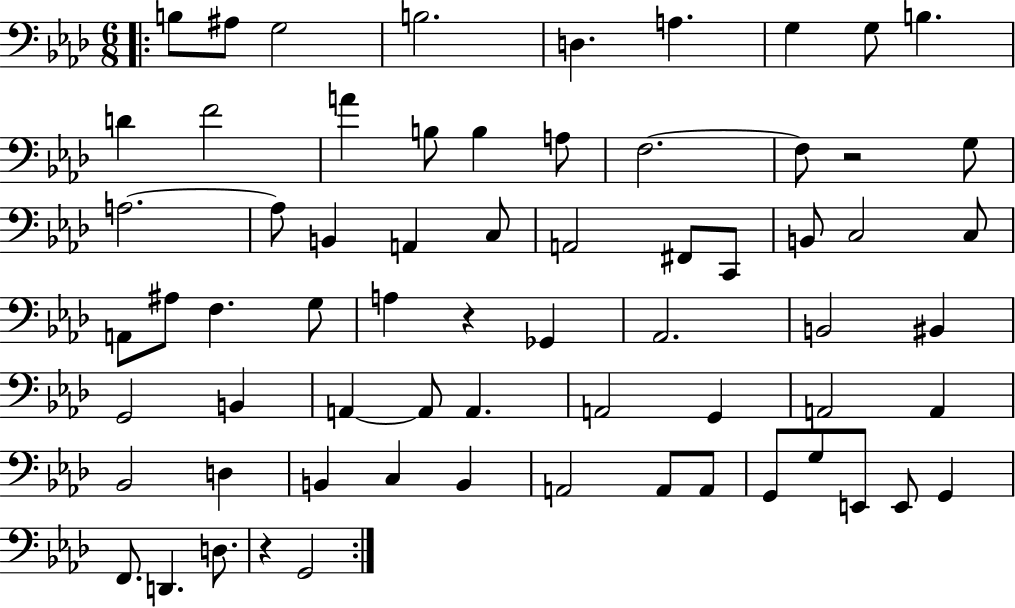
X:1
T:
M:6/8
L:1/8
K:Ab clef=bass
|: =B, ^A, G,4 | =B,6 | =D,3 =A,3 | G,2 G, =B,3 |
=D2 F4 | =A2 =B, =B,2 =A, | F,6- | F, z4 G, |
=A,6- | =A, =B,,2 =A,,2 C, | =A,,4 ^F,, C,, | =B,, C,4 C, |
=A,, ^A, F,3 G, | =A,2 z2 _G,,2 | A,,6 | =B,,4 ^B,,2 |
G,,4 =B,,2 | =A,,2- =A,, =A,,3 | =A,,4 G,,2 | =A,,4 =A,,2 |
B,,4 =D,2 | =B,,2 C,2 =B,,2 | =A,,4 =A,, =A,, | G,, G, =E,, =E,, G,,2 |
F,,3/2 =D,,3 =D,3/2 | z2 G,,4 :|